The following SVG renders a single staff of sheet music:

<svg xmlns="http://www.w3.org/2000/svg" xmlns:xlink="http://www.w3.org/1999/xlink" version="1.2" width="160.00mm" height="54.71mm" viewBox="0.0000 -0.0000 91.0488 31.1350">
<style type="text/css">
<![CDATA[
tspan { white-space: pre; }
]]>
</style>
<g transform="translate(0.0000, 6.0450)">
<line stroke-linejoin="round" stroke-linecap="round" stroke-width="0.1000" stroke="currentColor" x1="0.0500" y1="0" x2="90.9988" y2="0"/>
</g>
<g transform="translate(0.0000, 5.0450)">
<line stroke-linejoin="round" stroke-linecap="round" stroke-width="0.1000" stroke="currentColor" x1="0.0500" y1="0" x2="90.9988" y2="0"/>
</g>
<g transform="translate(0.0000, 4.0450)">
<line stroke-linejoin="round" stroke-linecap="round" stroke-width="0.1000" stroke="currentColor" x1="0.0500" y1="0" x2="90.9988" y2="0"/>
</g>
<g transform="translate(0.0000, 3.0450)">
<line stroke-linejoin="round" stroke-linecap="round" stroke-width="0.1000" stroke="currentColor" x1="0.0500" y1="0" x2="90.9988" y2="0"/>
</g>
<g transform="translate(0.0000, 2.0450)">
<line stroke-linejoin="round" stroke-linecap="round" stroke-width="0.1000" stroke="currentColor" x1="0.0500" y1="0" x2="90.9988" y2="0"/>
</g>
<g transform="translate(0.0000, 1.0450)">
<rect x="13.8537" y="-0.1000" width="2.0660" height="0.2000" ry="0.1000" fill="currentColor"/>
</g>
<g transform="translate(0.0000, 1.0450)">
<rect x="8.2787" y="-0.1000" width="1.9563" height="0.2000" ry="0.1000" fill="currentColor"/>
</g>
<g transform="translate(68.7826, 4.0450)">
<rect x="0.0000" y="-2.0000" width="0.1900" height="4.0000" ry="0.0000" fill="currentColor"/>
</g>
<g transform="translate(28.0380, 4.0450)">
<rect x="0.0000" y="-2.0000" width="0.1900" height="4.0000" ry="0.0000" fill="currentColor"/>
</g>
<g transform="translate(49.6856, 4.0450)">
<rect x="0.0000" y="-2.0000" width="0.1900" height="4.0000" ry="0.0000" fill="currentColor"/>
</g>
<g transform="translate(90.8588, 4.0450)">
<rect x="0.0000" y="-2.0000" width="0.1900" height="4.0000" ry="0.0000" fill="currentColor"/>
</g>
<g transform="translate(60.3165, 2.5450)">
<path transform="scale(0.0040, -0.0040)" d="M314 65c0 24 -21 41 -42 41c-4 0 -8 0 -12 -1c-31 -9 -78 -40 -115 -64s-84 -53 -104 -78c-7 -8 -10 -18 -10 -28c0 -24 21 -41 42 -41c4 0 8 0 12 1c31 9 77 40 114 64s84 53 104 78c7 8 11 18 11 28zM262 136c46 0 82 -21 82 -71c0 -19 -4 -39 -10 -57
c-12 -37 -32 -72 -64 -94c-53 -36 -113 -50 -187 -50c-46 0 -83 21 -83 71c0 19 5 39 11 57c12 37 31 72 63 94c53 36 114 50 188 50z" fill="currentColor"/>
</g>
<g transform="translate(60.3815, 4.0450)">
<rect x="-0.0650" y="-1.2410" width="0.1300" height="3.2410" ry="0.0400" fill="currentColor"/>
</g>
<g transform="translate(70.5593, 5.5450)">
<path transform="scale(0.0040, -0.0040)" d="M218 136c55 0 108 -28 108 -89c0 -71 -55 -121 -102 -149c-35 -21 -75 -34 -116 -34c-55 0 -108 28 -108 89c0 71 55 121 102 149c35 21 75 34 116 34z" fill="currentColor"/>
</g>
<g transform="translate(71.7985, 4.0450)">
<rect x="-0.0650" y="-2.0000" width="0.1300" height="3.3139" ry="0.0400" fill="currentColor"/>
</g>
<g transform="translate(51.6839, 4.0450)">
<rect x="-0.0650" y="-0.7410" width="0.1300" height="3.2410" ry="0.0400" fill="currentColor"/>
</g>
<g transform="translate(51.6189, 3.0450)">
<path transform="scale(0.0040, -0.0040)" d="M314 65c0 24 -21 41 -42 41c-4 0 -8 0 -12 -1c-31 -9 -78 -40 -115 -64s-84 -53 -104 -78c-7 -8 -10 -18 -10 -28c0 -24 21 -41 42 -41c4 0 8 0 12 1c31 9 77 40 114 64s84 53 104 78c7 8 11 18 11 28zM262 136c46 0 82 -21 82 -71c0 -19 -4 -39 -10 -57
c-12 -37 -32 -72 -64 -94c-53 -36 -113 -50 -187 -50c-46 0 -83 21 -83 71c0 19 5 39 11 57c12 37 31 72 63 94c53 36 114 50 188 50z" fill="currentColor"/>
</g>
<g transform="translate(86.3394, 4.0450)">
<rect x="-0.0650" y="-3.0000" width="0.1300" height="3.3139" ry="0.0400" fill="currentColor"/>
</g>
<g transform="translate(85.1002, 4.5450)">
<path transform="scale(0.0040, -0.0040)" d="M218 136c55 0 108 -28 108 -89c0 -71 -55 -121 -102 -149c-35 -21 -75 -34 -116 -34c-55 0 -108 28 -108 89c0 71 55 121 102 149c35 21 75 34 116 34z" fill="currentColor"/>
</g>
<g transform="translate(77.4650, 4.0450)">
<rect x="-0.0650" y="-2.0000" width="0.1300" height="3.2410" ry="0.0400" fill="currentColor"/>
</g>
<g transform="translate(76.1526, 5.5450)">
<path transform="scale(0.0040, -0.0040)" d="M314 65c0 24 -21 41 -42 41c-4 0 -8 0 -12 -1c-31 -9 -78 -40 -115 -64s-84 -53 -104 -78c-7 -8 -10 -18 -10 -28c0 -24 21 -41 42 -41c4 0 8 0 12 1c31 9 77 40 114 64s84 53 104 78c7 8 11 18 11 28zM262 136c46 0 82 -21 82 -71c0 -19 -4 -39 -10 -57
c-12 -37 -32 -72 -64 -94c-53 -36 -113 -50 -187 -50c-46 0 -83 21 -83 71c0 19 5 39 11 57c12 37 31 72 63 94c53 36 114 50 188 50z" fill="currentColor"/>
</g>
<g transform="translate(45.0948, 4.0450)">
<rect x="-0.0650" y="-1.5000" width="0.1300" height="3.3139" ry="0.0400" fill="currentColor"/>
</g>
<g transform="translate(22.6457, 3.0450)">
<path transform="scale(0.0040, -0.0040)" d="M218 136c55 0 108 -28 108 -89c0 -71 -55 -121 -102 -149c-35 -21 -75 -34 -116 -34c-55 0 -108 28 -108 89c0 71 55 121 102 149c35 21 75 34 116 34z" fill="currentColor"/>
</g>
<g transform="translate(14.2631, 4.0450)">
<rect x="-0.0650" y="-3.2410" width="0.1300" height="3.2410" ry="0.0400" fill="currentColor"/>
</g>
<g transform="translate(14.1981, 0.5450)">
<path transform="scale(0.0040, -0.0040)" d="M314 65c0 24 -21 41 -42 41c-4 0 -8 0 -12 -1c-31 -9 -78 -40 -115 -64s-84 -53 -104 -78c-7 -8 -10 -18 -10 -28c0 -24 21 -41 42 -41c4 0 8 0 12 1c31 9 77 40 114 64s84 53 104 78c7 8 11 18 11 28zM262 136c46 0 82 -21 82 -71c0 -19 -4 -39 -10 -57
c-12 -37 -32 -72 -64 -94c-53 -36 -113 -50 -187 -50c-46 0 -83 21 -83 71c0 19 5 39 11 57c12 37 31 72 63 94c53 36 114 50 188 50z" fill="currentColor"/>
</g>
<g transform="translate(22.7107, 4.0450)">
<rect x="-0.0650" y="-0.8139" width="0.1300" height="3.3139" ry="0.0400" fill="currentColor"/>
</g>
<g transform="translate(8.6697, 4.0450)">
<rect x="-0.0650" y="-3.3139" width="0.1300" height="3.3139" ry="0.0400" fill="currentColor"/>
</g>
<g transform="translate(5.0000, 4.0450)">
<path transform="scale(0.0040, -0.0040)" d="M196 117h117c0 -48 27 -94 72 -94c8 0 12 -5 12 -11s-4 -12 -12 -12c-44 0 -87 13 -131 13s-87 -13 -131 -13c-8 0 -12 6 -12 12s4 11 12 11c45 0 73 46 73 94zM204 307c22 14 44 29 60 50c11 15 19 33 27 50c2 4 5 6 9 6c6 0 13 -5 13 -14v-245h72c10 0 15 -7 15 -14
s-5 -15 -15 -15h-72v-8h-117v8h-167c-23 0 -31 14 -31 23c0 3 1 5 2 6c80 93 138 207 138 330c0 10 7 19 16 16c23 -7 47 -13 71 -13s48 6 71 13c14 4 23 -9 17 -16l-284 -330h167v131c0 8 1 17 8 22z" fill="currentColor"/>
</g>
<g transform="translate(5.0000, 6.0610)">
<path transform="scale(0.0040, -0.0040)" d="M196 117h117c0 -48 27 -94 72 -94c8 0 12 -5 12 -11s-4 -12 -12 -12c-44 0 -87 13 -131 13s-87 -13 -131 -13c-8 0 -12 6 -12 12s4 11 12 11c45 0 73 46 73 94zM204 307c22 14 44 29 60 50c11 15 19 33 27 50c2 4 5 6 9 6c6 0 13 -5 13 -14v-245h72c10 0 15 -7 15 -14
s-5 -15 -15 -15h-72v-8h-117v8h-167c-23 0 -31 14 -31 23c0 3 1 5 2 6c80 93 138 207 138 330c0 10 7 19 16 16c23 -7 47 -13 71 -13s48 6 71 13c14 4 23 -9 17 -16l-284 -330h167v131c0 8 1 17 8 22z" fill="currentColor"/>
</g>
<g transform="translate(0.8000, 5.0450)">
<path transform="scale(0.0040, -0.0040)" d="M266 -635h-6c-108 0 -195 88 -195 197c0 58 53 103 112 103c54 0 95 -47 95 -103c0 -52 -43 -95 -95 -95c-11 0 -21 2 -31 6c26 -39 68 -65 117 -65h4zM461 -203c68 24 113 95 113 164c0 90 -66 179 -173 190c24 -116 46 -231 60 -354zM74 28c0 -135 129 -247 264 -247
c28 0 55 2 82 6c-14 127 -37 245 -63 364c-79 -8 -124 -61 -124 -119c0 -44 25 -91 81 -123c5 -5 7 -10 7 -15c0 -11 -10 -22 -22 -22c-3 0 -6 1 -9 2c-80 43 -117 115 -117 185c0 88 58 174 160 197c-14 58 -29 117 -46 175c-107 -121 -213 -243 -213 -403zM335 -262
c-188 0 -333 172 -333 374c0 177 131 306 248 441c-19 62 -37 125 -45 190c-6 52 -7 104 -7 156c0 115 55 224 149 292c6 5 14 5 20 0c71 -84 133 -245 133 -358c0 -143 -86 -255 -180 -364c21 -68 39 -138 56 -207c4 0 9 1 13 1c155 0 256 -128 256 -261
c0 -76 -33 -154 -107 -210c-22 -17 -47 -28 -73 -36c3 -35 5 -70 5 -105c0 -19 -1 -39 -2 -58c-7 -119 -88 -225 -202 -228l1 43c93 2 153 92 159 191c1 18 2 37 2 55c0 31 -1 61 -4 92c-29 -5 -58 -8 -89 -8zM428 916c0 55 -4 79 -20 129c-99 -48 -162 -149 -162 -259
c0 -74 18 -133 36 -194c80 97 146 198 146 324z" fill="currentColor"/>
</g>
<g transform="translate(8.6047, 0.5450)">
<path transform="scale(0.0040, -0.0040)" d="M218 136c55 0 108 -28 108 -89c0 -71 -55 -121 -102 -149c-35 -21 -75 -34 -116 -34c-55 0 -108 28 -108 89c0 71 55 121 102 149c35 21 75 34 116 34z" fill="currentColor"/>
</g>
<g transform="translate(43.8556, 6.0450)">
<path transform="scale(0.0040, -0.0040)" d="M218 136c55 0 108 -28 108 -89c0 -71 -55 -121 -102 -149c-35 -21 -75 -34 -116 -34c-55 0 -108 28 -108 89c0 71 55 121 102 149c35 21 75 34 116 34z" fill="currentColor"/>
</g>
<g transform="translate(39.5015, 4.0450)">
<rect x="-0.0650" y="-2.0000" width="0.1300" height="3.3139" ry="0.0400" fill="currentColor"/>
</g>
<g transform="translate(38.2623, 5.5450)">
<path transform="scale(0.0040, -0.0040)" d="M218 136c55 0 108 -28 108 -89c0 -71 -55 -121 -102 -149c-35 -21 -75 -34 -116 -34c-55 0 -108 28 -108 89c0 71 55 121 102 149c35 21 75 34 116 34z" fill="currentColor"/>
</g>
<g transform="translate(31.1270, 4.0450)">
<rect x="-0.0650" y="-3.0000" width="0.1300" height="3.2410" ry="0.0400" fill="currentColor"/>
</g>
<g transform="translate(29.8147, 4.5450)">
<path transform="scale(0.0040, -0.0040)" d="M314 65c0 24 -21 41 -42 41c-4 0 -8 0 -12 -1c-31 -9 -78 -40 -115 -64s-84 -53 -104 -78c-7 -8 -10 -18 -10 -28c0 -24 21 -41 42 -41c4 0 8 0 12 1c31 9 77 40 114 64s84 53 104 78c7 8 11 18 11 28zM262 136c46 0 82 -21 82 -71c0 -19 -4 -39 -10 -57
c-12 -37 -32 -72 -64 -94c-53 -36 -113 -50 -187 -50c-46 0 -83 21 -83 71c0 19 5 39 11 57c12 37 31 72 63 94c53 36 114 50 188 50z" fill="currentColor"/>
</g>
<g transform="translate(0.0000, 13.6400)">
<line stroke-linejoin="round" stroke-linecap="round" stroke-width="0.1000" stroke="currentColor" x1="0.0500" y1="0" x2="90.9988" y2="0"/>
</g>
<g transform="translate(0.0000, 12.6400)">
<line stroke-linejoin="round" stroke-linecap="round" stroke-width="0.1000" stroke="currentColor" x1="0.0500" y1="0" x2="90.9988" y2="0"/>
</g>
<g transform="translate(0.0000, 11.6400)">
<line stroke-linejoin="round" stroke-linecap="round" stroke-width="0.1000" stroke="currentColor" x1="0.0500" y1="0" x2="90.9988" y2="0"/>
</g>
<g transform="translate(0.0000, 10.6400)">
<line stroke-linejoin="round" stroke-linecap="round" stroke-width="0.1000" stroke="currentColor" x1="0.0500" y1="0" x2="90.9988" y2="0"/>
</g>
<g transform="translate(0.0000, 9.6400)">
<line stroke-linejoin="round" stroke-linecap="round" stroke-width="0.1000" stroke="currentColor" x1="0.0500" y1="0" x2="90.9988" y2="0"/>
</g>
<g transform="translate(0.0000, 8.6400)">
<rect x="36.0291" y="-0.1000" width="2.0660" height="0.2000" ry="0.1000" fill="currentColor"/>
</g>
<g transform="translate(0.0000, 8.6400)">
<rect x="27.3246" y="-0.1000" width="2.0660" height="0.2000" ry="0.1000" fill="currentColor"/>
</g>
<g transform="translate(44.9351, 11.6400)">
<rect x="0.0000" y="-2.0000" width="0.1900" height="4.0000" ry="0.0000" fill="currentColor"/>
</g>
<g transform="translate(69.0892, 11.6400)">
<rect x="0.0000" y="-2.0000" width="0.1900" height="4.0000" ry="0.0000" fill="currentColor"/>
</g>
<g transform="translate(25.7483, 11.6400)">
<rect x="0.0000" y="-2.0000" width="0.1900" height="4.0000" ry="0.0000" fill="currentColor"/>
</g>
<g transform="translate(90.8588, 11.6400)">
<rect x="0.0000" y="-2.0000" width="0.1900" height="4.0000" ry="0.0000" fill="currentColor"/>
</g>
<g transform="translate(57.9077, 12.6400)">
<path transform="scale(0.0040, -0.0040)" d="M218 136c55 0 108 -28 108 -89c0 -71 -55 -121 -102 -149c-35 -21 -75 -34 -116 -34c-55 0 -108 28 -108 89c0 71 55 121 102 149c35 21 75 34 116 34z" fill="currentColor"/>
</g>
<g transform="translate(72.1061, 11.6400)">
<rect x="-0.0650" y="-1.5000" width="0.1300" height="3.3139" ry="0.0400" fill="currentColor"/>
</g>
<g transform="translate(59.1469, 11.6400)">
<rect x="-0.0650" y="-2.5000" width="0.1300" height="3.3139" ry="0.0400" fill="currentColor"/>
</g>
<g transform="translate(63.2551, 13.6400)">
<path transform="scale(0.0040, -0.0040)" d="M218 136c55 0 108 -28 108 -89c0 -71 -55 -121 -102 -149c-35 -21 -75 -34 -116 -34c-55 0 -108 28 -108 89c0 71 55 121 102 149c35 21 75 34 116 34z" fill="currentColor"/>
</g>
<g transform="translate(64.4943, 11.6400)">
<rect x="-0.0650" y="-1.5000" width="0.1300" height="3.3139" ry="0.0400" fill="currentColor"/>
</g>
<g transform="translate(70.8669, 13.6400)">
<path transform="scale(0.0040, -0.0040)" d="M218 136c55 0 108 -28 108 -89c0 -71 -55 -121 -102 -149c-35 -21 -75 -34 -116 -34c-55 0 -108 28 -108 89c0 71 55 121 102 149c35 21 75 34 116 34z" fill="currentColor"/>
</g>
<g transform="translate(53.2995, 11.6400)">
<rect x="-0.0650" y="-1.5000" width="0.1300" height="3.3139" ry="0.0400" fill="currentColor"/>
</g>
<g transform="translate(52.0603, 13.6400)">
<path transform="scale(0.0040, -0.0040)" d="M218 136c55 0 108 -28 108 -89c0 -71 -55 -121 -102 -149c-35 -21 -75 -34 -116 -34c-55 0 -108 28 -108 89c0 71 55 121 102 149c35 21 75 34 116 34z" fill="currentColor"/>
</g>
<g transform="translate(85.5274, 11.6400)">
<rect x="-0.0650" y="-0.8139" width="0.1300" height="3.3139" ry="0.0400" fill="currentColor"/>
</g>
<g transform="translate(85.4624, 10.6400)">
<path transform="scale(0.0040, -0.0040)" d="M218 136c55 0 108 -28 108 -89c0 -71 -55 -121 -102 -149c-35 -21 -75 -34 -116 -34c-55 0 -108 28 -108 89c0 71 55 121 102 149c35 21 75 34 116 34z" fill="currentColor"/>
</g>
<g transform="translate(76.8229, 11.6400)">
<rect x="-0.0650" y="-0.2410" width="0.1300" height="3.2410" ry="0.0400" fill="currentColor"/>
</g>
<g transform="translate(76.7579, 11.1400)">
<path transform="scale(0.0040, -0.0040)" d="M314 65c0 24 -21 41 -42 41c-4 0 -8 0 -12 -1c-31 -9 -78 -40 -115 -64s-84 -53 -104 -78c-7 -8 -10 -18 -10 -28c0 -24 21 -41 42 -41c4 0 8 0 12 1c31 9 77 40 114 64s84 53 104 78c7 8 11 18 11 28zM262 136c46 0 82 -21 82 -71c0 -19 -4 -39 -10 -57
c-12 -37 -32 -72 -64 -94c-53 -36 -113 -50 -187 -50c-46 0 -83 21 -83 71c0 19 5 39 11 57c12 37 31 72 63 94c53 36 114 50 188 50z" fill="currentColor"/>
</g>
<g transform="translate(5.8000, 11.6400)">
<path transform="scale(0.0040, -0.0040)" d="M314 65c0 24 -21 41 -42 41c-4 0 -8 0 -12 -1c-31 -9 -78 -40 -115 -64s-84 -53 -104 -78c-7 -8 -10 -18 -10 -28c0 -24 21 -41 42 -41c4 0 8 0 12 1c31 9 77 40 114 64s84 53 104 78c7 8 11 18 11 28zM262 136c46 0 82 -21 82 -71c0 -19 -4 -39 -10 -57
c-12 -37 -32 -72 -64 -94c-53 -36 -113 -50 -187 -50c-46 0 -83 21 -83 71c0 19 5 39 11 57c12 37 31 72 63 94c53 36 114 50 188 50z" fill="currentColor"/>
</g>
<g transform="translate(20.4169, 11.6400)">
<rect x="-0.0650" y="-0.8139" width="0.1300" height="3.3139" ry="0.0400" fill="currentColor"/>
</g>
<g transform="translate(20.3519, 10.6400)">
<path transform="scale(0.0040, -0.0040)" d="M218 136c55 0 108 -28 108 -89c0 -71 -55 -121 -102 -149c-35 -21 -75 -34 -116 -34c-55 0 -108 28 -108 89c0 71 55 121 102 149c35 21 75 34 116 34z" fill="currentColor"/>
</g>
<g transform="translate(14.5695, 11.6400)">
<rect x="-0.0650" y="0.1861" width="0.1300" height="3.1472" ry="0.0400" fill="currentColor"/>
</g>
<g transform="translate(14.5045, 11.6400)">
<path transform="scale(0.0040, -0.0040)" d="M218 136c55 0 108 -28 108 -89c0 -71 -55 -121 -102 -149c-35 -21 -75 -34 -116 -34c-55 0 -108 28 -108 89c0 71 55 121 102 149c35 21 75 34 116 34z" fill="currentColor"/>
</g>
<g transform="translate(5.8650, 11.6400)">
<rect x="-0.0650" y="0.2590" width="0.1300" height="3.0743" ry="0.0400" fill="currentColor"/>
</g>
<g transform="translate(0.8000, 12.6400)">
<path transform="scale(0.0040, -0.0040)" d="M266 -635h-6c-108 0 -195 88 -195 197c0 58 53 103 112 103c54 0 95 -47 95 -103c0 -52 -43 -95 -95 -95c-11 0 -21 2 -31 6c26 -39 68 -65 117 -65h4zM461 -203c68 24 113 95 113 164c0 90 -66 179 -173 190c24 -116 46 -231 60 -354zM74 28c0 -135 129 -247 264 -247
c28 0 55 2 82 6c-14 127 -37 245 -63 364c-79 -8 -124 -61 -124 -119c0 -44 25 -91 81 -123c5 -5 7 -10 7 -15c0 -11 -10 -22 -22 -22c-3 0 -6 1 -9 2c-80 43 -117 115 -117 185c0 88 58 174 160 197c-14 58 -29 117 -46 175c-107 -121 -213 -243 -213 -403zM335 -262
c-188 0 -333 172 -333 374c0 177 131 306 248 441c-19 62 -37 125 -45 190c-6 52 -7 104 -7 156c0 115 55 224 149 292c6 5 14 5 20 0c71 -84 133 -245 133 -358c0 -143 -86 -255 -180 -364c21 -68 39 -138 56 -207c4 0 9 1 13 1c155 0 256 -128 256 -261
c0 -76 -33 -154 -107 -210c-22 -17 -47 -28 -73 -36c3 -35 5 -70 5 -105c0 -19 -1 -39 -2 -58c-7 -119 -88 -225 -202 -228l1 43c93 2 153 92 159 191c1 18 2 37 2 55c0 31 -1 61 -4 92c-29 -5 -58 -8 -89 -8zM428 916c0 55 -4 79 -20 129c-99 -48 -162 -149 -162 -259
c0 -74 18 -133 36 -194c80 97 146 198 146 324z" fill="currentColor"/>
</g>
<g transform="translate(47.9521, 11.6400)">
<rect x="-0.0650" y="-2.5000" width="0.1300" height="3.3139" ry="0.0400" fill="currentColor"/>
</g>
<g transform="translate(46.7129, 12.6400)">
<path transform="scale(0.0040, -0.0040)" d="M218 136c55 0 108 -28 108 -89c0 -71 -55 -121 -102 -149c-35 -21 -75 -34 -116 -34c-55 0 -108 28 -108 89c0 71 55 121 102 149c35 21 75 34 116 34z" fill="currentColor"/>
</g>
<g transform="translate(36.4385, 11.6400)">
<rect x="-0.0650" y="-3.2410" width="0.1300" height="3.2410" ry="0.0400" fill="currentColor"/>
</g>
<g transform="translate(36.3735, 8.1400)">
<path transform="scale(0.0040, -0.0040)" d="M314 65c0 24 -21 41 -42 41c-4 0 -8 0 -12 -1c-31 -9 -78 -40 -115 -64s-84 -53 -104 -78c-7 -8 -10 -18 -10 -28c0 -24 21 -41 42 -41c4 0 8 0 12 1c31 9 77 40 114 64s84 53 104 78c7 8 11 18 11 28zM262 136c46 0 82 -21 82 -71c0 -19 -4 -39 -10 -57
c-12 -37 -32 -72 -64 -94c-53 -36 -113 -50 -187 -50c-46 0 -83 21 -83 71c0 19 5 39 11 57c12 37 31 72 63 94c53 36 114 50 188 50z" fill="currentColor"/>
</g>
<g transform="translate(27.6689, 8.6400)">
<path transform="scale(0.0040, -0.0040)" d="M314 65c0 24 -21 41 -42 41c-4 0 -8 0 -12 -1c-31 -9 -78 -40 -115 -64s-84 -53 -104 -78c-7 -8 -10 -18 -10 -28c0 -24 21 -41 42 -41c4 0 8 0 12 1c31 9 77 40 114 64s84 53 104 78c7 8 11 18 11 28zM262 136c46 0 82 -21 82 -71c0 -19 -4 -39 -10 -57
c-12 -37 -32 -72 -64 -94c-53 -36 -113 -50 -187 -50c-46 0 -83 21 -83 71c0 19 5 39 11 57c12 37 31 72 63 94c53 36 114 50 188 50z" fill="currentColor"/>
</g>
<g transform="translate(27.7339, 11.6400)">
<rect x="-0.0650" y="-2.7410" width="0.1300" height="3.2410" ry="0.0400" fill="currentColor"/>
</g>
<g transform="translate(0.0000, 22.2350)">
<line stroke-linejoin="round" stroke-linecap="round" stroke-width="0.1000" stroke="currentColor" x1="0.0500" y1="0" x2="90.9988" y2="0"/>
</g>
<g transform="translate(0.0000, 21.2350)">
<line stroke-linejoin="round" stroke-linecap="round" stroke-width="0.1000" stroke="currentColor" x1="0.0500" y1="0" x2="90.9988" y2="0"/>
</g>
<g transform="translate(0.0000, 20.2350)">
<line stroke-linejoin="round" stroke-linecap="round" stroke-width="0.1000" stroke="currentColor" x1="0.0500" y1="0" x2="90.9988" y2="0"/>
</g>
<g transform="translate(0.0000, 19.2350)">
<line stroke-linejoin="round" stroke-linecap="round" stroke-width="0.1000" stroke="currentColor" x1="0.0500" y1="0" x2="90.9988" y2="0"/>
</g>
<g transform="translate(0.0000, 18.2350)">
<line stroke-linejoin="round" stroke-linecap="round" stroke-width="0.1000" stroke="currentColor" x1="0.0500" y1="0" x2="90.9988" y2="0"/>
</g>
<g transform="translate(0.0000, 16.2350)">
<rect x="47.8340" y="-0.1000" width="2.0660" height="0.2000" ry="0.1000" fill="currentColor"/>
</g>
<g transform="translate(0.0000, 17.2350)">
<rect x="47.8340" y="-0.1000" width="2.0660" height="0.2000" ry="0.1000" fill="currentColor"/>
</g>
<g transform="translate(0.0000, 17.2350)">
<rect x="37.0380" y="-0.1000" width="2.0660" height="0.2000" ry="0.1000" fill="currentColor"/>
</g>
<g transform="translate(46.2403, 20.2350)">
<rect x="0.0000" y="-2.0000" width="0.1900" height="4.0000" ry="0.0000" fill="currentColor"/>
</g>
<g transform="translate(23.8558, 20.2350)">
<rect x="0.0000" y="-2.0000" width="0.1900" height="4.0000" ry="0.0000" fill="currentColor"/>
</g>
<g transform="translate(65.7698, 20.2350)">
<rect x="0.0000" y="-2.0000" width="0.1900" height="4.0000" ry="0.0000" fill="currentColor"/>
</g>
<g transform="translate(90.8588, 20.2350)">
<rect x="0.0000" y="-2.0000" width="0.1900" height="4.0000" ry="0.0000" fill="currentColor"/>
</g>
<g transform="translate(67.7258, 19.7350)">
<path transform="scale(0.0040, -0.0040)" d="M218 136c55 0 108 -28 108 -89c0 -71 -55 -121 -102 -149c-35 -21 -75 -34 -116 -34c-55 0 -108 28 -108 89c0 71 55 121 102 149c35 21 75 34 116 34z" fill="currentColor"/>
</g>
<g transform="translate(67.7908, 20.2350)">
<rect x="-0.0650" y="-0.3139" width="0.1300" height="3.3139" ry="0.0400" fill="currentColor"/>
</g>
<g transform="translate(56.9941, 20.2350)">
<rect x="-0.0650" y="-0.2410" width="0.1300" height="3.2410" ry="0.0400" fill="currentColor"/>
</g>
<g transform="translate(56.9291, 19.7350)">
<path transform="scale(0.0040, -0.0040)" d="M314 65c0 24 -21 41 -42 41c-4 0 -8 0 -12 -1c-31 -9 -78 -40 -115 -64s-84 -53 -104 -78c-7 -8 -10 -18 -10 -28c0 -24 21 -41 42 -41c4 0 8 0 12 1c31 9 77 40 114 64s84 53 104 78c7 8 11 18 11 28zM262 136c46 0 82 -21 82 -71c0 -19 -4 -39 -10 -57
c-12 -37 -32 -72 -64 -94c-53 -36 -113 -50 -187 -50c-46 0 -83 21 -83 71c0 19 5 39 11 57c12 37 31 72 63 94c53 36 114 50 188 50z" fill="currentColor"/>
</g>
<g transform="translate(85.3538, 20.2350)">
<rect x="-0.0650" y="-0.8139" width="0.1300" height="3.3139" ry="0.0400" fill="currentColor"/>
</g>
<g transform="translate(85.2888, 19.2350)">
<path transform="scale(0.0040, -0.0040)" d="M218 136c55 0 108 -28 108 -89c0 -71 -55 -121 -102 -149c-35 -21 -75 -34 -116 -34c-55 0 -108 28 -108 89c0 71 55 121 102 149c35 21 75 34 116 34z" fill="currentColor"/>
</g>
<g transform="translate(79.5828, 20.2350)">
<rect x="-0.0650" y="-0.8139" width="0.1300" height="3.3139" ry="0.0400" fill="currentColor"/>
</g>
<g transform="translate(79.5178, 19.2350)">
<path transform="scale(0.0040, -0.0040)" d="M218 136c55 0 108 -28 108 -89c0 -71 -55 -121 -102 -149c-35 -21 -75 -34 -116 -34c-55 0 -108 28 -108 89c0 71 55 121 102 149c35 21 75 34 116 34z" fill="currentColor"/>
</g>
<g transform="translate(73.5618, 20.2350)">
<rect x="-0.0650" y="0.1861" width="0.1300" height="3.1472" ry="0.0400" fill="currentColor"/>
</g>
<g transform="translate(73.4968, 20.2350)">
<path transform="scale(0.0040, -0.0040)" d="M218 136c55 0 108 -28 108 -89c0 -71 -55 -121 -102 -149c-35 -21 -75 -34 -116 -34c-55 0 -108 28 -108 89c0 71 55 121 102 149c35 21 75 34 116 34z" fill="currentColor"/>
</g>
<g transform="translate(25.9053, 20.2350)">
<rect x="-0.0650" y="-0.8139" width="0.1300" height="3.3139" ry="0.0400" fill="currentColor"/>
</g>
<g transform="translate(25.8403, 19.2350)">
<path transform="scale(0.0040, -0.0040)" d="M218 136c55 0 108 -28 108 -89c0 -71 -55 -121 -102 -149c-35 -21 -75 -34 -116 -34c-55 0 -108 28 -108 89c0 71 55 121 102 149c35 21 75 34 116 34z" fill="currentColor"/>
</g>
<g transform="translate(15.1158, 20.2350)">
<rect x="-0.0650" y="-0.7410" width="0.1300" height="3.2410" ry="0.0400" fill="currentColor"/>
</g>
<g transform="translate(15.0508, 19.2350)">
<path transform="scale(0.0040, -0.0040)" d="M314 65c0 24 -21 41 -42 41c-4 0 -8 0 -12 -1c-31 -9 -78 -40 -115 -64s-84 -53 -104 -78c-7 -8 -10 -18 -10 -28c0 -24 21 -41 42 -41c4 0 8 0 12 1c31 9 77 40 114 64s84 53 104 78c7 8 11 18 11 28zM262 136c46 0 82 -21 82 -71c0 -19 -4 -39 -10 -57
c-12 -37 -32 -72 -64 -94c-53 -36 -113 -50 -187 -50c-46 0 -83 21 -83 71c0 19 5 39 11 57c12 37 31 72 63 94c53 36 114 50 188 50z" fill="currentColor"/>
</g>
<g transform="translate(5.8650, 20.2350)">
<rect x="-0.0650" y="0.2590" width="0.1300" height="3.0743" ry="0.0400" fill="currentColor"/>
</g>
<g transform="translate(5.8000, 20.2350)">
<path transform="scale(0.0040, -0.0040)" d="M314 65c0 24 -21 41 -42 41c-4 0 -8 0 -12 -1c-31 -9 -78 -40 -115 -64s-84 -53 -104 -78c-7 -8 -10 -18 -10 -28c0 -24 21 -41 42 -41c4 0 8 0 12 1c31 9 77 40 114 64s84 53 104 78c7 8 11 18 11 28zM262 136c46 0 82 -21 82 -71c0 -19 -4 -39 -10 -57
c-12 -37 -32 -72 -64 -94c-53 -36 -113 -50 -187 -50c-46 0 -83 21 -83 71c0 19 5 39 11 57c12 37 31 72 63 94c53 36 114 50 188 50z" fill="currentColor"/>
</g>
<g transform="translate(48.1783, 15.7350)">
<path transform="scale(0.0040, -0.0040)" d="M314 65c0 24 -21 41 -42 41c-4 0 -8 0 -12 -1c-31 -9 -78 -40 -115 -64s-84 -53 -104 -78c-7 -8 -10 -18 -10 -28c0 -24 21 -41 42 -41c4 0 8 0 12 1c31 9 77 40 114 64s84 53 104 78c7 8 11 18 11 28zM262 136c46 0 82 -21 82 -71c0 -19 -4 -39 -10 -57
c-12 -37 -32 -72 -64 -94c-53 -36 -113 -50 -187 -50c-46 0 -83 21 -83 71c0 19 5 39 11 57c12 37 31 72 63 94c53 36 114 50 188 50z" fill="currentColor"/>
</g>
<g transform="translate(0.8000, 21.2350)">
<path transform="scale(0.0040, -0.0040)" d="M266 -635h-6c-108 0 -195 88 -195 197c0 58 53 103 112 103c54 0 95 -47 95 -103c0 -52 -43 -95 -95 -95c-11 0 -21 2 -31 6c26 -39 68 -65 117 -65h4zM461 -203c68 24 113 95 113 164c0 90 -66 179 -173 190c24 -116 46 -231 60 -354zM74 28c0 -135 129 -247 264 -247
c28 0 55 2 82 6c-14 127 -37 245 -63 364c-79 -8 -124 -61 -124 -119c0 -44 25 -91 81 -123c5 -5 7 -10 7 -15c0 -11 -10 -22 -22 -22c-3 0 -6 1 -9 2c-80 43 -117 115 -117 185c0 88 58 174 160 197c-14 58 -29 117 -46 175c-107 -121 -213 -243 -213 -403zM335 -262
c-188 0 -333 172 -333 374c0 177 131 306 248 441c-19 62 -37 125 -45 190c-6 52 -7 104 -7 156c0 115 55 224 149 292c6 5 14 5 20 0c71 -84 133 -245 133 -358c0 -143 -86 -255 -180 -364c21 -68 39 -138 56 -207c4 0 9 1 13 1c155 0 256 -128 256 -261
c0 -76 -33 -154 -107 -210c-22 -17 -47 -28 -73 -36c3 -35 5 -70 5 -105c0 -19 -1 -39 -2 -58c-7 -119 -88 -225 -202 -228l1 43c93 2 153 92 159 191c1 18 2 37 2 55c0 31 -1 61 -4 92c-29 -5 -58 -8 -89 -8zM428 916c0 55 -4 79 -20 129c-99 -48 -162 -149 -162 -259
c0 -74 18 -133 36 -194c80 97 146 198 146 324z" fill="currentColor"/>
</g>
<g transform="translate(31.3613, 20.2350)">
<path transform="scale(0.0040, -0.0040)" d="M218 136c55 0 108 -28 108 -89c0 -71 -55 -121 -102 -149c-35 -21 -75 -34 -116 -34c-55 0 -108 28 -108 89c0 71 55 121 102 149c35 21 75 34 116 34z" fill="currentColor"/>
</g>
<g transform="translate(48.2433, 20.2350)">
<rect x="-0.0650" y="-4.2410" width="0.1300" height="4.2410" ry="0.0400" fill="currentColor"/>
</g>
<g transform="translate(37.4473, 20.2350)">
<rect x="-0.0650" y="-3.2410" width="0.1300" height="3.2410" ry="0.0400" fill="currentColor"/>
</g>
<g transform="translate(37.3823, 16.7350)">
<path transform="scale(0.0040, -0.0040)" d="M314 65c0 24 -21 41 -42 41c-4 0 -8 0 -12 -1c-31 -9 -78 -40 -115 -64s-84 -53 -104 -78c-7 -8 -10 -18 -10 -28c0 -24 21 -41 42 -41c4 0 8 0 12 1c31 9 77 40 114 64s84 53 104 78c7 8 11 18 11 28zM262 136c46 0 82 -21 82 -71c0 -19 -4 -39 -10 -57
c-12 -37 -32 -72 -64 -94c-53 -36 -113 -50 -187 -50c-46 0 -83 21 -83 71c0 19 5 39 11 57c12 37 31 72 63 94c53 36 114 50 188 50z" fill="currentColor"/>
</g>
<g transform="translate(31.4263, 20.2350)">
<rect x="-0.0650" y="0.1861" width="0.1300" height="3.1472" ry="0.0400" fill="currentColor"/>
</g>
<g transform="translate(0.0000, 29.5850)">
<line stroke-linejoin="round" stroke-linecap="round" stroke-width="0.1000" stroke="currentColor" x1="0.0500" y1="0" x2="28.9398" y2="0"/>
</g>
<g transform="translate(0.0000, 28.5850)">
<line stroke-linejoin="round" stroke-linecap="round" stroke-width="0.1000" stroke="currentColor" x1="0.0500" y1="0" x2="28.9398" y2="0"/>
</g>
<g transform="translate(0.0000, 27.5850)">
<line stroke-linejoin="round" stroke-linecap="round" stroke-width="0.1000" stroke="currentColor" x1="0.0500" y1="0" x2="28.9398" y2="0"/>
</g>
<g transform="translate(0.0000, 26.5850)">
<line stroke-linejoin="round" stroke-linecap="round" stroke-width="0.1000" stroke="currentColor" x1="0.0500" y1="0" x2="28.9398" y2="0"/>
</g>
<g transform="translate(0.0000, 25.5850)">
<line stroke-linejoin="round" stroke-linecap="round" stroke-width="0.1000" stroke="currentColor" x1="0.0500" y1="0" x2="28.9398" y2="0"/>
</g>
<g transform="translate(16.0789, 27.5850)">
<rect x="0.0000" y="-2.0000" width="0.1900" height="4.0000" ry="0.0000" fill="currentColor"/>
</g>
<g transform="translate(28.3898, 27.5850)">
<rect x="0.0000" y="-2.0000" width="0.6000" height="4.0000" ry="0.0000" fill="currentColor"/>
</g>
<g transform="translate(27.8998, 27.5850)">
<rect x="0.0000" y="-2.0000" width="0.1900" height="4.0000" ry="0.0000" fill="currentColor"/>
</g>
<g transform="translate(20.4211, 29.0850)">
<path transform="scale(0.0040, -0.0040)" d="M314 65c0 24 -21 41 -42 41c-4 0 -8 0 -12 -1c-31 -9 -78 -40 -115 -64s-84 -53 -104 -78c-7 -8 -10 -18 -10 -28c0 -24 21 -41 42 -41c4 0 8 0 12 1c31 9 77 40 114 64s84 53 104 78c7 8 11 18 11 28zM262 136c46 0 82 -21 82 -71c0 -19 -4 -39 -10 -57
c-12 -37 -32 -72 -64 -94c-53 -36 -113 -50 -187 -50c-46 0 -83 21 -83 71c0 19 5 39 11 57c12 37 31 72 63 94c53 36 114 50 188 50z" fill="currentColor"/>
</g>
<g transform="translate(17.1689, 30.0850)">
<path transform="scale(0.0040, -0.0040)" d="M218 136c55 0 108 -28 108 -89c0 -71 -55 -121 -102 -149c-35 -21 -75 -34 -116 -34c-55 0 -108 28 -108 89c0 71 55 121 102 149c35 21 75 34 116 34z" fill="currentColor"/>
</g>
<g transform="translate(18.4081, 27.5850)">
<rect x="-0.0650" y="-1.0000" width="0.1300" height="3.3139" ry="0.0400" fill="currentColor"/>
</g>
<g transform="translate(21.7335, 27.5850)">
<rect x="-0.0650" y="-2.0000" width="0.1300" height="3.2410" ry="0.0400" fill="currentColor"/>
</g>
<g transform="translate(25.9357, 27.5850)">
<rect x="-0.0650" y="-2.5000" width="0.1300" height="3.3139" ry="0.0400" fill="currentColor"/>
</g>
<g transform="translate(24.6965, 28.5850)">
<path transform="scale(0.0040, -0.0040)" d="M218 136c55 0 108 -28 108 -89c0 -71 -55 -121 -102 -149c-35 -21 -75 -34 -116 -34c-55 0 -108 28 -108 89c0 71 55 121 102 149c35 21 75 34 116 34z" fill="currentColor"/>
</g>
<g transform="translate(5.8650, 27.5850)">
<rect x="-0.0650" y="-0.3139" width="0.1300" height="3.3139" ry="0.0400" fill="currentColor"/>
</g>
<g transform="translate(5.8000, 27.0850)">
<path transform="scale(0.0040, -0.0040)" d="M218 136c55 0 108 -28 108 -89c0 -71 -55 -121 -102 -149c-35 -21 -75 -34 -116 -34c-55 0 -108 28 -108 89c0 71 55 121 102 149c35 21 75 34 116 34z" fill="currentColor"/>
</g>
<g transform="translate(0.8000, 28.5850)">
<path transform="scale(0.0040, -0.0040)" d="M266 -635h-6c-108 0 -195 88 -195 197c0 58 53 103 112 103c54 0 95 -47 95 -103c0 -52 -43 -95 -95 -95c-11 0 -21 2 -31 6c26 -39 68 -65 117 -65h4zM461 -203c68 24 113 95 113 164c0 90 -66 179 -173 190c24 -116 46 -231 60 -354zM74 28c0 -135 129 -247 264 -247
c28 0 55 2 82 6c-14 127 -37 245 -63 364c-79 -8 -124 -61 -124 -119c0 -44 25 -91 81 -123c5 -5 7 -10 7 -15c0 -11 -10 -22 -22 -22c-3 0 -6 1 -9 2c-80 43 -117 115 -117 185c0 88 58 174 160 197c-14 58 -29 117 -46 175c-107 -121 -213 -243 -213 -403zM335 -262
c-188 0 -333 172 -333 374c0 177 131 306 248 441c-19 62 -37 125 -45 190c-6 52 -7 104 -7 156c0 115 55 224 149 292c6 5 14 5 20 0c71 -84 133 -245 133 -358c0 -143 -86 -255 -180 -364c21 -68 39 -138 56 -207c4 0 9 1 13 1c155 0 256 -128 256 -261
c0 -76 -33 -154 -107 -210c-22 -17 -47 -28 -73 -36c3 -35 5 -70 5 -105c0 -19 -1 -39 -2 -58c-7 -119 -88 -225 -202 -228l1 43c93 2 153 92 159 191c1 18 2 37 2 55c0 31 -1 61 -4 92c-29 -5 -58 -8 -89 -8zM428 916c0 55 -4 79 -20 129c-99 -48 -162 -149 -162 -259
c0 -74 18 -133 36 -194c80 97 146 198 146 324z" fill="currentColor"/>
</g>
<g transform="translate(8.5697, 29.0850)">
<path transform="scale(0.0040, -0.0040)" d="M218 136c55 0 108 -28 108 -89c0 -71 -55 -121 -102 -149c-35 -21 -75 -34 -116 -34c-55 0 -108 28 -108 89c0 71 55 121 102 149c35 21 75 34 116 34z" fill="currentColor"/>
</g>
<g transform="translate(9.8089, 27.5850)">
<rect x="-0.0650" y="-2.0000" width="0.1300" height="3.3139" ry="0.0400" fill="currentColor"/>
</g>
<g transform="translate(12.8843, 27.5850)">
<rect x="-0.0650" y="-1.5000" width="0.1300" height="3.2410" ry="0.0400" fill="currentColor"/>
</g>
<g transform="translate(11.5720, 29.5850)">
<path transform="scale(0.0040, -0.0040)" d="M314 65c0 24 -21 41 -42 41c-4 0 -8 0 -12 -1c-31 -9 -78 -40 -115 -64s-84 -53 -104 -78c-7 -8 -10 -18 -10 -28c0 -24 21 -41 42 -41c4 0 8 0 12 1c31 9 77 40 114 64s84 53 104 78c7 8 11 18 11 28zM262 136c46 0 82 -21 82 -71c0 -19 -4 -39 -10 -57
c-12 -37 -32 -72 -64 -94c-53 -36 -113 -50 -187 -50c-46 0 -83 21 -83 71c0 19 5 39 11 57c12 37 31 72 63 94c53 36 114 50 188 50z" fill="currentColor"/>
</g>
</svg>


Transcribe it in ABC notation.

X:1
T:
M:4/4
L:1/8
K:C
b2 b4 d2 | A4 F2 E2 | d4 e4 | F2 F4 A2 |
B4 B2 d2 | a4 b4 | G2 E2 G2 E2 | E2 c4 d2 |
B4 d4 | d2 B2 b4 | d'4 c4 | c2 B2 d2 d2 |
c2 F2 E4 | D2 F4 G2 |]